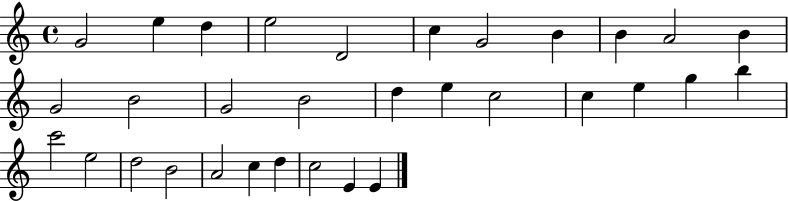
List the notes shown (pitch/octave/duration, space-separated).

G4/h E5/q D5/q E5/h D4/h C5/q G4/h B4/q B4/q A4/h B4/q G4/h B4/h G4/h B4/h D5/q E5/q C5/h C5/q E5/q G5/q B5/q C6/h E5/h D5/h B4/h A4/h C5/q D5/q C5/h E4/q E4/q